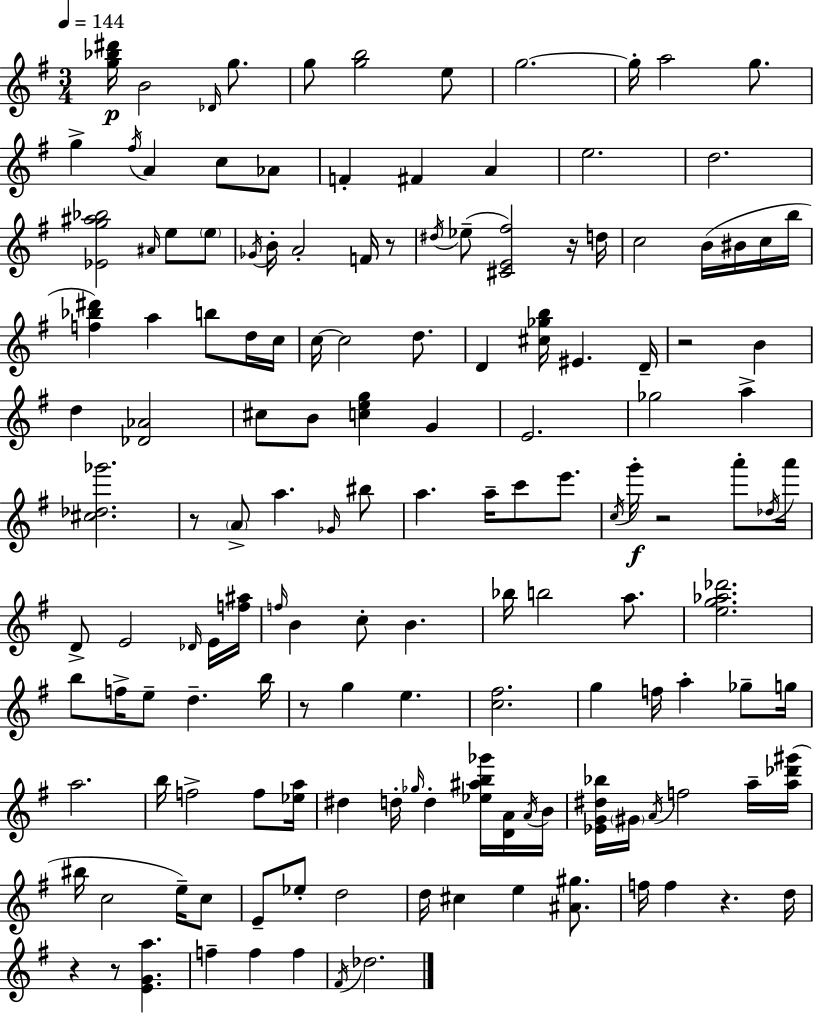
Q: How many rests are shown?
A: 9